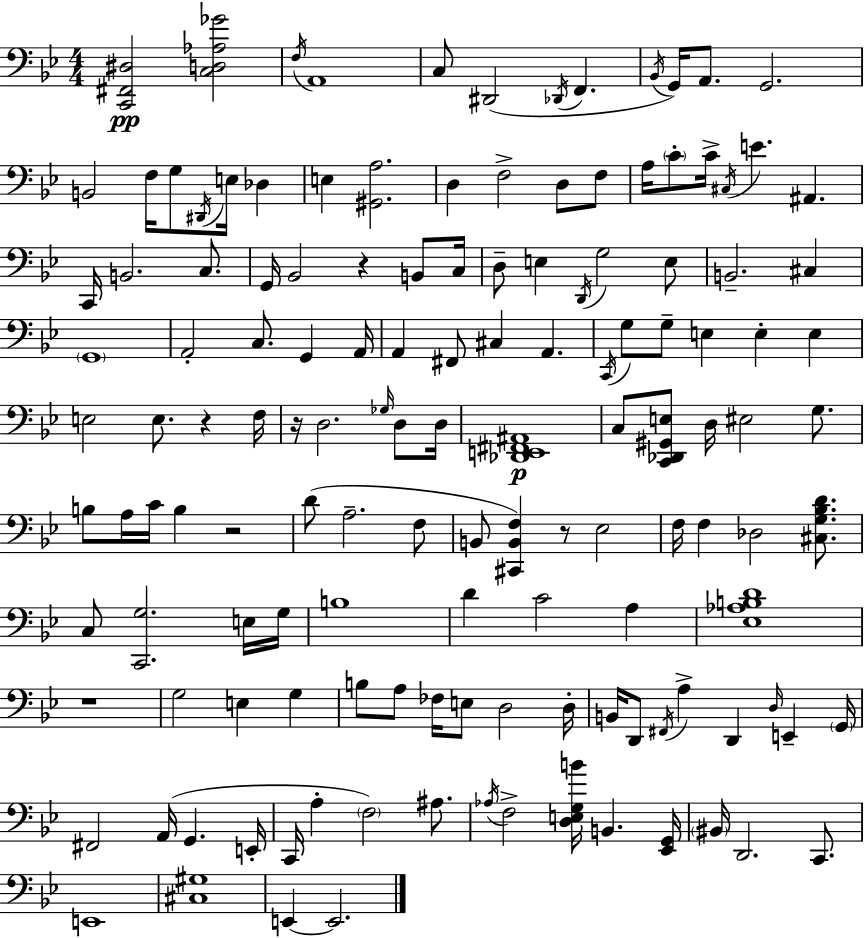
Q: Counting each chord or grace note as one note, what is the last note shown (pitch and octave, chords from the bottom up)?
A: E2